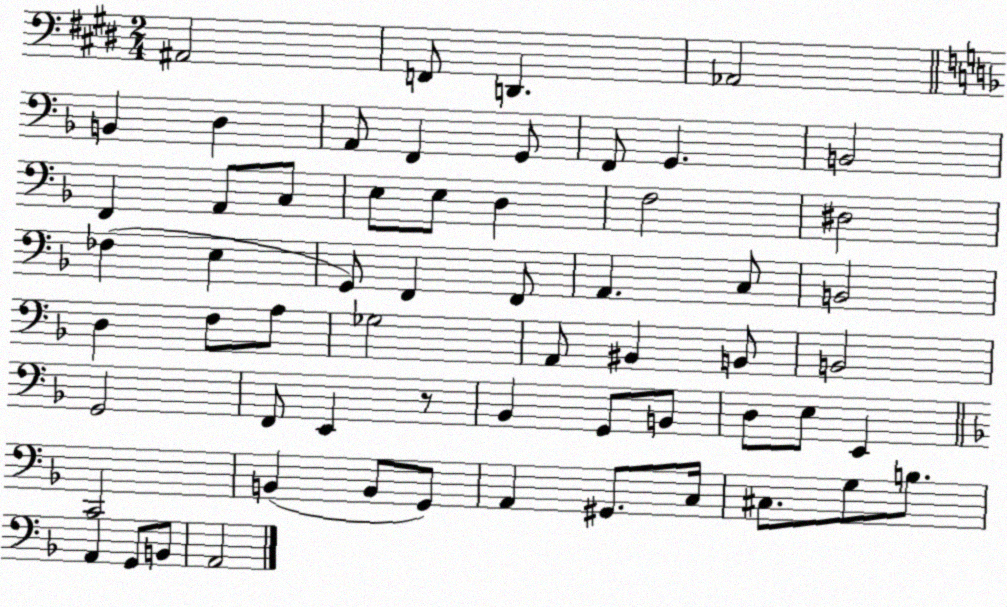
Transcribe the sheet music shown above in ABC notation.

X:1
T:
M:2/4
L:1/8
K:E clef=bass
^A,,4 | =F,, =D,,3 | _A,,4 ||
K:F clef=bass
=B,,2 D,2 | A,, F,,2 G,, | F,, G,,3 | =B,,4 |
F,,2 A,, C, | E, E, D,2 | F,4 | ^D,4 |
(_F,2 E,2 | G,,) F,,2 F,, | A,,3 C, | =B,,4 |
D,2 F, A, | _G,4 | A,, ^B,,2 =B,, | =B,,4 |
G,,4 | F,, E,,2 z | B,,2 G,, =B,, | D, E, E,,2 ||
K:Dm clef=bass
C,,4 | (=B,,2 =B,, G,,) | A,,2 ^G,,3/2 C,/2 | ^C,3/2 G, =B,3/2 |
A,,2 G,, =B,, | A,,4 |]